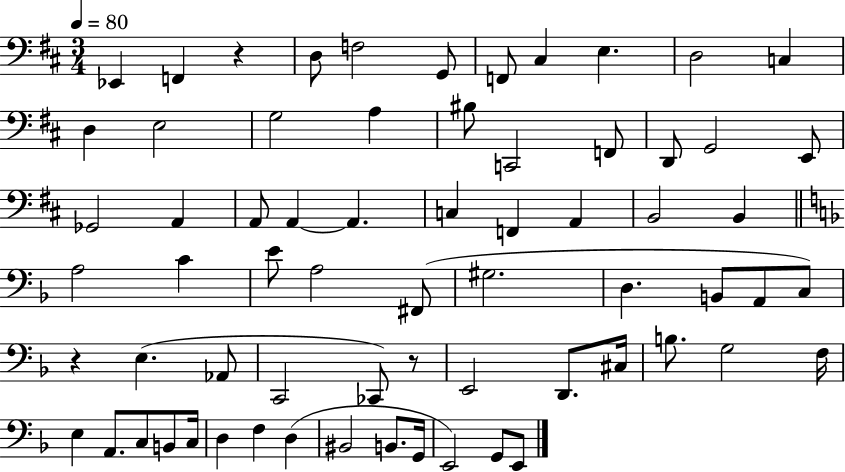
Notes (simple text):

Eb2/q F2/q R/q D3/e F3/h G2/e F2/e C#3/q E3/q. D3/h C3/q D3/q E3/h G3/h A3/q B#3/e C2/h F2/e D2/e G2/h E2/e Gb2/h A2/q A2/e A2/q A2/q. C3/q F2/q A2/q B2/h B2/q A3/h C4/q E4/e A3/h F#2/e G#3/h. D3/q. B2/e A2/e C3/e R/q E3/q. Ab2/e C2/h Cb2/e R/e E2/h D2/e. C#3/s B3/e. G3/h F3/s E3/q A2/e. C3/e B2/e C3/s D3/q F3/q D3/q B#2/h B2/e. G2/s E2/h G2/e E2/e